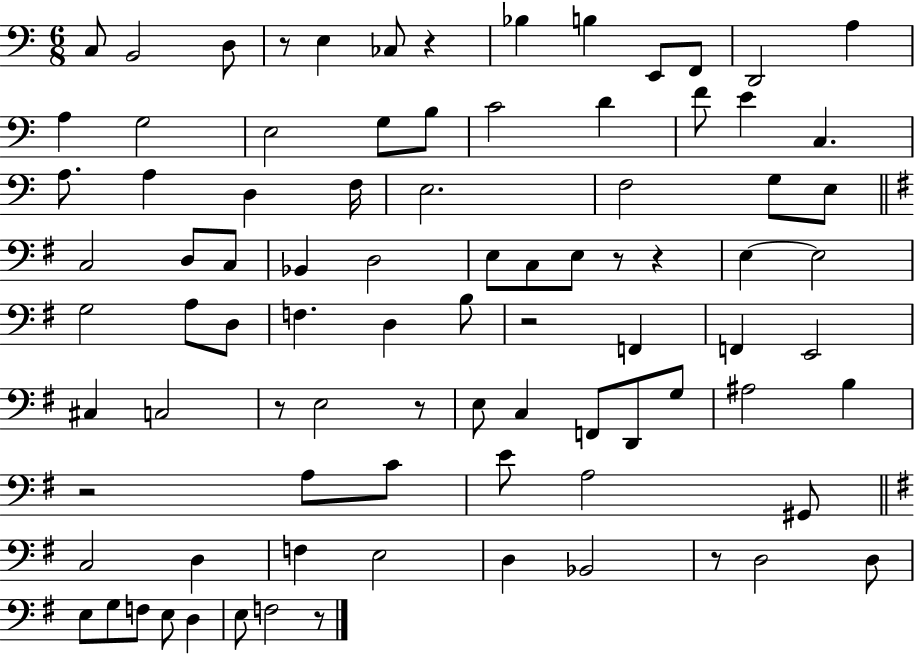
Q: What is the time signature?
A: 6/8